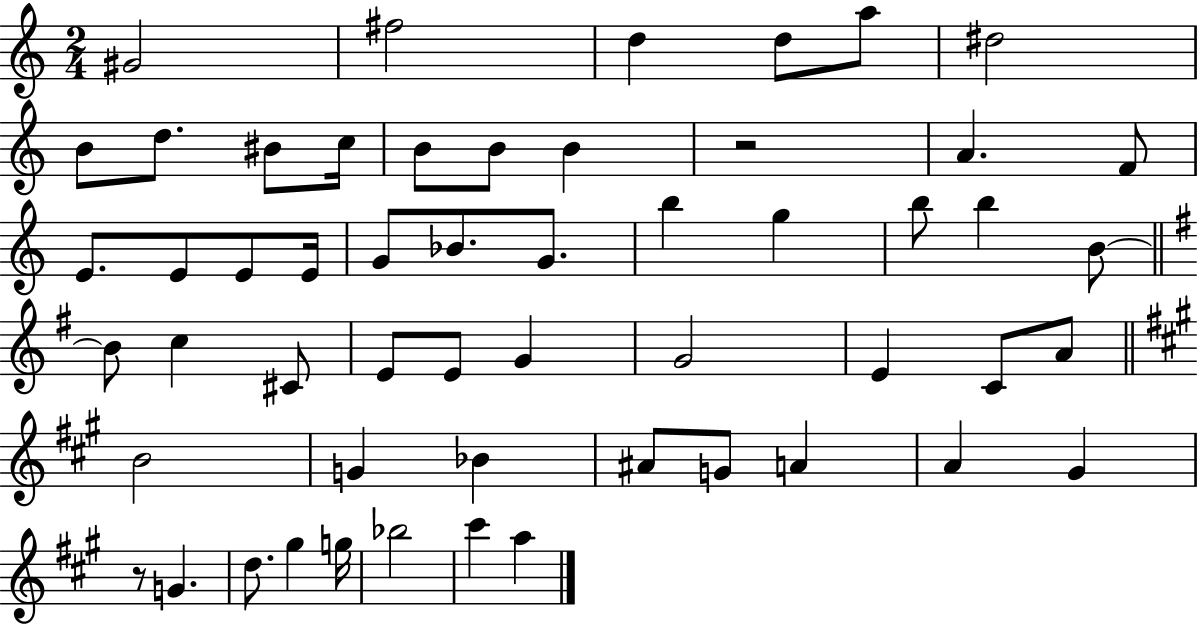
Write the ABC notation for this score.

X:1
T:
M:2/4
L:1/8
K:C
^G4 | ^f4 | d2 d a | ^d4 |
B d3/2 ^B c/2 | B B B2 | z4 | A3 F |
E3/2 E E E/2 | G _B3/2 G3/2 | b2 g2 | b b2 B- ||
K:Em
B c2 ^C | E E G2 | G4 | E2 C A ||
K:A
B4 | =G2 _B2 | ^A =G =A2 | A2 G2 |
z =G3 | d3/2 g2 =g/2 | _b4 | c'2 a2 |]